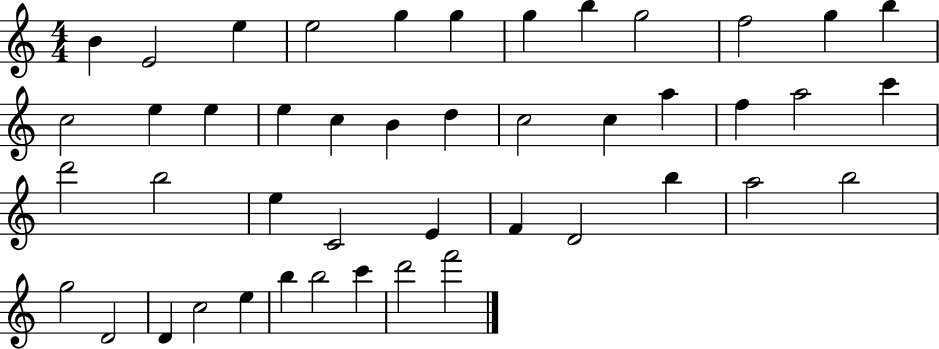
X:1
T:
M:4/4
L:1/8
K:C
B2 E4 e2 | e4 g2 g2 | g2 b2 g4 | f4 g2 b2 |
c4 e2 e2 | e2 c2 B2 d2 | c4 c2 a2 | f2 a4 c'2 |
d'4 b4 | e2 C4 E2 | F2 D4 b2 | a4 b4 |
g4 D4 | D2 c4 e2 | b2 b4 c'2 | d'4 f'4 |]